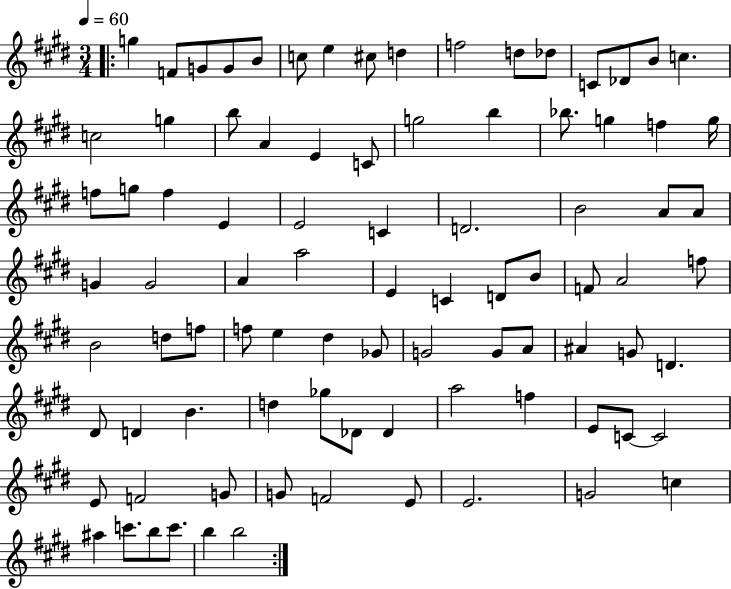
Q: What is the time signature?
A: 3/4